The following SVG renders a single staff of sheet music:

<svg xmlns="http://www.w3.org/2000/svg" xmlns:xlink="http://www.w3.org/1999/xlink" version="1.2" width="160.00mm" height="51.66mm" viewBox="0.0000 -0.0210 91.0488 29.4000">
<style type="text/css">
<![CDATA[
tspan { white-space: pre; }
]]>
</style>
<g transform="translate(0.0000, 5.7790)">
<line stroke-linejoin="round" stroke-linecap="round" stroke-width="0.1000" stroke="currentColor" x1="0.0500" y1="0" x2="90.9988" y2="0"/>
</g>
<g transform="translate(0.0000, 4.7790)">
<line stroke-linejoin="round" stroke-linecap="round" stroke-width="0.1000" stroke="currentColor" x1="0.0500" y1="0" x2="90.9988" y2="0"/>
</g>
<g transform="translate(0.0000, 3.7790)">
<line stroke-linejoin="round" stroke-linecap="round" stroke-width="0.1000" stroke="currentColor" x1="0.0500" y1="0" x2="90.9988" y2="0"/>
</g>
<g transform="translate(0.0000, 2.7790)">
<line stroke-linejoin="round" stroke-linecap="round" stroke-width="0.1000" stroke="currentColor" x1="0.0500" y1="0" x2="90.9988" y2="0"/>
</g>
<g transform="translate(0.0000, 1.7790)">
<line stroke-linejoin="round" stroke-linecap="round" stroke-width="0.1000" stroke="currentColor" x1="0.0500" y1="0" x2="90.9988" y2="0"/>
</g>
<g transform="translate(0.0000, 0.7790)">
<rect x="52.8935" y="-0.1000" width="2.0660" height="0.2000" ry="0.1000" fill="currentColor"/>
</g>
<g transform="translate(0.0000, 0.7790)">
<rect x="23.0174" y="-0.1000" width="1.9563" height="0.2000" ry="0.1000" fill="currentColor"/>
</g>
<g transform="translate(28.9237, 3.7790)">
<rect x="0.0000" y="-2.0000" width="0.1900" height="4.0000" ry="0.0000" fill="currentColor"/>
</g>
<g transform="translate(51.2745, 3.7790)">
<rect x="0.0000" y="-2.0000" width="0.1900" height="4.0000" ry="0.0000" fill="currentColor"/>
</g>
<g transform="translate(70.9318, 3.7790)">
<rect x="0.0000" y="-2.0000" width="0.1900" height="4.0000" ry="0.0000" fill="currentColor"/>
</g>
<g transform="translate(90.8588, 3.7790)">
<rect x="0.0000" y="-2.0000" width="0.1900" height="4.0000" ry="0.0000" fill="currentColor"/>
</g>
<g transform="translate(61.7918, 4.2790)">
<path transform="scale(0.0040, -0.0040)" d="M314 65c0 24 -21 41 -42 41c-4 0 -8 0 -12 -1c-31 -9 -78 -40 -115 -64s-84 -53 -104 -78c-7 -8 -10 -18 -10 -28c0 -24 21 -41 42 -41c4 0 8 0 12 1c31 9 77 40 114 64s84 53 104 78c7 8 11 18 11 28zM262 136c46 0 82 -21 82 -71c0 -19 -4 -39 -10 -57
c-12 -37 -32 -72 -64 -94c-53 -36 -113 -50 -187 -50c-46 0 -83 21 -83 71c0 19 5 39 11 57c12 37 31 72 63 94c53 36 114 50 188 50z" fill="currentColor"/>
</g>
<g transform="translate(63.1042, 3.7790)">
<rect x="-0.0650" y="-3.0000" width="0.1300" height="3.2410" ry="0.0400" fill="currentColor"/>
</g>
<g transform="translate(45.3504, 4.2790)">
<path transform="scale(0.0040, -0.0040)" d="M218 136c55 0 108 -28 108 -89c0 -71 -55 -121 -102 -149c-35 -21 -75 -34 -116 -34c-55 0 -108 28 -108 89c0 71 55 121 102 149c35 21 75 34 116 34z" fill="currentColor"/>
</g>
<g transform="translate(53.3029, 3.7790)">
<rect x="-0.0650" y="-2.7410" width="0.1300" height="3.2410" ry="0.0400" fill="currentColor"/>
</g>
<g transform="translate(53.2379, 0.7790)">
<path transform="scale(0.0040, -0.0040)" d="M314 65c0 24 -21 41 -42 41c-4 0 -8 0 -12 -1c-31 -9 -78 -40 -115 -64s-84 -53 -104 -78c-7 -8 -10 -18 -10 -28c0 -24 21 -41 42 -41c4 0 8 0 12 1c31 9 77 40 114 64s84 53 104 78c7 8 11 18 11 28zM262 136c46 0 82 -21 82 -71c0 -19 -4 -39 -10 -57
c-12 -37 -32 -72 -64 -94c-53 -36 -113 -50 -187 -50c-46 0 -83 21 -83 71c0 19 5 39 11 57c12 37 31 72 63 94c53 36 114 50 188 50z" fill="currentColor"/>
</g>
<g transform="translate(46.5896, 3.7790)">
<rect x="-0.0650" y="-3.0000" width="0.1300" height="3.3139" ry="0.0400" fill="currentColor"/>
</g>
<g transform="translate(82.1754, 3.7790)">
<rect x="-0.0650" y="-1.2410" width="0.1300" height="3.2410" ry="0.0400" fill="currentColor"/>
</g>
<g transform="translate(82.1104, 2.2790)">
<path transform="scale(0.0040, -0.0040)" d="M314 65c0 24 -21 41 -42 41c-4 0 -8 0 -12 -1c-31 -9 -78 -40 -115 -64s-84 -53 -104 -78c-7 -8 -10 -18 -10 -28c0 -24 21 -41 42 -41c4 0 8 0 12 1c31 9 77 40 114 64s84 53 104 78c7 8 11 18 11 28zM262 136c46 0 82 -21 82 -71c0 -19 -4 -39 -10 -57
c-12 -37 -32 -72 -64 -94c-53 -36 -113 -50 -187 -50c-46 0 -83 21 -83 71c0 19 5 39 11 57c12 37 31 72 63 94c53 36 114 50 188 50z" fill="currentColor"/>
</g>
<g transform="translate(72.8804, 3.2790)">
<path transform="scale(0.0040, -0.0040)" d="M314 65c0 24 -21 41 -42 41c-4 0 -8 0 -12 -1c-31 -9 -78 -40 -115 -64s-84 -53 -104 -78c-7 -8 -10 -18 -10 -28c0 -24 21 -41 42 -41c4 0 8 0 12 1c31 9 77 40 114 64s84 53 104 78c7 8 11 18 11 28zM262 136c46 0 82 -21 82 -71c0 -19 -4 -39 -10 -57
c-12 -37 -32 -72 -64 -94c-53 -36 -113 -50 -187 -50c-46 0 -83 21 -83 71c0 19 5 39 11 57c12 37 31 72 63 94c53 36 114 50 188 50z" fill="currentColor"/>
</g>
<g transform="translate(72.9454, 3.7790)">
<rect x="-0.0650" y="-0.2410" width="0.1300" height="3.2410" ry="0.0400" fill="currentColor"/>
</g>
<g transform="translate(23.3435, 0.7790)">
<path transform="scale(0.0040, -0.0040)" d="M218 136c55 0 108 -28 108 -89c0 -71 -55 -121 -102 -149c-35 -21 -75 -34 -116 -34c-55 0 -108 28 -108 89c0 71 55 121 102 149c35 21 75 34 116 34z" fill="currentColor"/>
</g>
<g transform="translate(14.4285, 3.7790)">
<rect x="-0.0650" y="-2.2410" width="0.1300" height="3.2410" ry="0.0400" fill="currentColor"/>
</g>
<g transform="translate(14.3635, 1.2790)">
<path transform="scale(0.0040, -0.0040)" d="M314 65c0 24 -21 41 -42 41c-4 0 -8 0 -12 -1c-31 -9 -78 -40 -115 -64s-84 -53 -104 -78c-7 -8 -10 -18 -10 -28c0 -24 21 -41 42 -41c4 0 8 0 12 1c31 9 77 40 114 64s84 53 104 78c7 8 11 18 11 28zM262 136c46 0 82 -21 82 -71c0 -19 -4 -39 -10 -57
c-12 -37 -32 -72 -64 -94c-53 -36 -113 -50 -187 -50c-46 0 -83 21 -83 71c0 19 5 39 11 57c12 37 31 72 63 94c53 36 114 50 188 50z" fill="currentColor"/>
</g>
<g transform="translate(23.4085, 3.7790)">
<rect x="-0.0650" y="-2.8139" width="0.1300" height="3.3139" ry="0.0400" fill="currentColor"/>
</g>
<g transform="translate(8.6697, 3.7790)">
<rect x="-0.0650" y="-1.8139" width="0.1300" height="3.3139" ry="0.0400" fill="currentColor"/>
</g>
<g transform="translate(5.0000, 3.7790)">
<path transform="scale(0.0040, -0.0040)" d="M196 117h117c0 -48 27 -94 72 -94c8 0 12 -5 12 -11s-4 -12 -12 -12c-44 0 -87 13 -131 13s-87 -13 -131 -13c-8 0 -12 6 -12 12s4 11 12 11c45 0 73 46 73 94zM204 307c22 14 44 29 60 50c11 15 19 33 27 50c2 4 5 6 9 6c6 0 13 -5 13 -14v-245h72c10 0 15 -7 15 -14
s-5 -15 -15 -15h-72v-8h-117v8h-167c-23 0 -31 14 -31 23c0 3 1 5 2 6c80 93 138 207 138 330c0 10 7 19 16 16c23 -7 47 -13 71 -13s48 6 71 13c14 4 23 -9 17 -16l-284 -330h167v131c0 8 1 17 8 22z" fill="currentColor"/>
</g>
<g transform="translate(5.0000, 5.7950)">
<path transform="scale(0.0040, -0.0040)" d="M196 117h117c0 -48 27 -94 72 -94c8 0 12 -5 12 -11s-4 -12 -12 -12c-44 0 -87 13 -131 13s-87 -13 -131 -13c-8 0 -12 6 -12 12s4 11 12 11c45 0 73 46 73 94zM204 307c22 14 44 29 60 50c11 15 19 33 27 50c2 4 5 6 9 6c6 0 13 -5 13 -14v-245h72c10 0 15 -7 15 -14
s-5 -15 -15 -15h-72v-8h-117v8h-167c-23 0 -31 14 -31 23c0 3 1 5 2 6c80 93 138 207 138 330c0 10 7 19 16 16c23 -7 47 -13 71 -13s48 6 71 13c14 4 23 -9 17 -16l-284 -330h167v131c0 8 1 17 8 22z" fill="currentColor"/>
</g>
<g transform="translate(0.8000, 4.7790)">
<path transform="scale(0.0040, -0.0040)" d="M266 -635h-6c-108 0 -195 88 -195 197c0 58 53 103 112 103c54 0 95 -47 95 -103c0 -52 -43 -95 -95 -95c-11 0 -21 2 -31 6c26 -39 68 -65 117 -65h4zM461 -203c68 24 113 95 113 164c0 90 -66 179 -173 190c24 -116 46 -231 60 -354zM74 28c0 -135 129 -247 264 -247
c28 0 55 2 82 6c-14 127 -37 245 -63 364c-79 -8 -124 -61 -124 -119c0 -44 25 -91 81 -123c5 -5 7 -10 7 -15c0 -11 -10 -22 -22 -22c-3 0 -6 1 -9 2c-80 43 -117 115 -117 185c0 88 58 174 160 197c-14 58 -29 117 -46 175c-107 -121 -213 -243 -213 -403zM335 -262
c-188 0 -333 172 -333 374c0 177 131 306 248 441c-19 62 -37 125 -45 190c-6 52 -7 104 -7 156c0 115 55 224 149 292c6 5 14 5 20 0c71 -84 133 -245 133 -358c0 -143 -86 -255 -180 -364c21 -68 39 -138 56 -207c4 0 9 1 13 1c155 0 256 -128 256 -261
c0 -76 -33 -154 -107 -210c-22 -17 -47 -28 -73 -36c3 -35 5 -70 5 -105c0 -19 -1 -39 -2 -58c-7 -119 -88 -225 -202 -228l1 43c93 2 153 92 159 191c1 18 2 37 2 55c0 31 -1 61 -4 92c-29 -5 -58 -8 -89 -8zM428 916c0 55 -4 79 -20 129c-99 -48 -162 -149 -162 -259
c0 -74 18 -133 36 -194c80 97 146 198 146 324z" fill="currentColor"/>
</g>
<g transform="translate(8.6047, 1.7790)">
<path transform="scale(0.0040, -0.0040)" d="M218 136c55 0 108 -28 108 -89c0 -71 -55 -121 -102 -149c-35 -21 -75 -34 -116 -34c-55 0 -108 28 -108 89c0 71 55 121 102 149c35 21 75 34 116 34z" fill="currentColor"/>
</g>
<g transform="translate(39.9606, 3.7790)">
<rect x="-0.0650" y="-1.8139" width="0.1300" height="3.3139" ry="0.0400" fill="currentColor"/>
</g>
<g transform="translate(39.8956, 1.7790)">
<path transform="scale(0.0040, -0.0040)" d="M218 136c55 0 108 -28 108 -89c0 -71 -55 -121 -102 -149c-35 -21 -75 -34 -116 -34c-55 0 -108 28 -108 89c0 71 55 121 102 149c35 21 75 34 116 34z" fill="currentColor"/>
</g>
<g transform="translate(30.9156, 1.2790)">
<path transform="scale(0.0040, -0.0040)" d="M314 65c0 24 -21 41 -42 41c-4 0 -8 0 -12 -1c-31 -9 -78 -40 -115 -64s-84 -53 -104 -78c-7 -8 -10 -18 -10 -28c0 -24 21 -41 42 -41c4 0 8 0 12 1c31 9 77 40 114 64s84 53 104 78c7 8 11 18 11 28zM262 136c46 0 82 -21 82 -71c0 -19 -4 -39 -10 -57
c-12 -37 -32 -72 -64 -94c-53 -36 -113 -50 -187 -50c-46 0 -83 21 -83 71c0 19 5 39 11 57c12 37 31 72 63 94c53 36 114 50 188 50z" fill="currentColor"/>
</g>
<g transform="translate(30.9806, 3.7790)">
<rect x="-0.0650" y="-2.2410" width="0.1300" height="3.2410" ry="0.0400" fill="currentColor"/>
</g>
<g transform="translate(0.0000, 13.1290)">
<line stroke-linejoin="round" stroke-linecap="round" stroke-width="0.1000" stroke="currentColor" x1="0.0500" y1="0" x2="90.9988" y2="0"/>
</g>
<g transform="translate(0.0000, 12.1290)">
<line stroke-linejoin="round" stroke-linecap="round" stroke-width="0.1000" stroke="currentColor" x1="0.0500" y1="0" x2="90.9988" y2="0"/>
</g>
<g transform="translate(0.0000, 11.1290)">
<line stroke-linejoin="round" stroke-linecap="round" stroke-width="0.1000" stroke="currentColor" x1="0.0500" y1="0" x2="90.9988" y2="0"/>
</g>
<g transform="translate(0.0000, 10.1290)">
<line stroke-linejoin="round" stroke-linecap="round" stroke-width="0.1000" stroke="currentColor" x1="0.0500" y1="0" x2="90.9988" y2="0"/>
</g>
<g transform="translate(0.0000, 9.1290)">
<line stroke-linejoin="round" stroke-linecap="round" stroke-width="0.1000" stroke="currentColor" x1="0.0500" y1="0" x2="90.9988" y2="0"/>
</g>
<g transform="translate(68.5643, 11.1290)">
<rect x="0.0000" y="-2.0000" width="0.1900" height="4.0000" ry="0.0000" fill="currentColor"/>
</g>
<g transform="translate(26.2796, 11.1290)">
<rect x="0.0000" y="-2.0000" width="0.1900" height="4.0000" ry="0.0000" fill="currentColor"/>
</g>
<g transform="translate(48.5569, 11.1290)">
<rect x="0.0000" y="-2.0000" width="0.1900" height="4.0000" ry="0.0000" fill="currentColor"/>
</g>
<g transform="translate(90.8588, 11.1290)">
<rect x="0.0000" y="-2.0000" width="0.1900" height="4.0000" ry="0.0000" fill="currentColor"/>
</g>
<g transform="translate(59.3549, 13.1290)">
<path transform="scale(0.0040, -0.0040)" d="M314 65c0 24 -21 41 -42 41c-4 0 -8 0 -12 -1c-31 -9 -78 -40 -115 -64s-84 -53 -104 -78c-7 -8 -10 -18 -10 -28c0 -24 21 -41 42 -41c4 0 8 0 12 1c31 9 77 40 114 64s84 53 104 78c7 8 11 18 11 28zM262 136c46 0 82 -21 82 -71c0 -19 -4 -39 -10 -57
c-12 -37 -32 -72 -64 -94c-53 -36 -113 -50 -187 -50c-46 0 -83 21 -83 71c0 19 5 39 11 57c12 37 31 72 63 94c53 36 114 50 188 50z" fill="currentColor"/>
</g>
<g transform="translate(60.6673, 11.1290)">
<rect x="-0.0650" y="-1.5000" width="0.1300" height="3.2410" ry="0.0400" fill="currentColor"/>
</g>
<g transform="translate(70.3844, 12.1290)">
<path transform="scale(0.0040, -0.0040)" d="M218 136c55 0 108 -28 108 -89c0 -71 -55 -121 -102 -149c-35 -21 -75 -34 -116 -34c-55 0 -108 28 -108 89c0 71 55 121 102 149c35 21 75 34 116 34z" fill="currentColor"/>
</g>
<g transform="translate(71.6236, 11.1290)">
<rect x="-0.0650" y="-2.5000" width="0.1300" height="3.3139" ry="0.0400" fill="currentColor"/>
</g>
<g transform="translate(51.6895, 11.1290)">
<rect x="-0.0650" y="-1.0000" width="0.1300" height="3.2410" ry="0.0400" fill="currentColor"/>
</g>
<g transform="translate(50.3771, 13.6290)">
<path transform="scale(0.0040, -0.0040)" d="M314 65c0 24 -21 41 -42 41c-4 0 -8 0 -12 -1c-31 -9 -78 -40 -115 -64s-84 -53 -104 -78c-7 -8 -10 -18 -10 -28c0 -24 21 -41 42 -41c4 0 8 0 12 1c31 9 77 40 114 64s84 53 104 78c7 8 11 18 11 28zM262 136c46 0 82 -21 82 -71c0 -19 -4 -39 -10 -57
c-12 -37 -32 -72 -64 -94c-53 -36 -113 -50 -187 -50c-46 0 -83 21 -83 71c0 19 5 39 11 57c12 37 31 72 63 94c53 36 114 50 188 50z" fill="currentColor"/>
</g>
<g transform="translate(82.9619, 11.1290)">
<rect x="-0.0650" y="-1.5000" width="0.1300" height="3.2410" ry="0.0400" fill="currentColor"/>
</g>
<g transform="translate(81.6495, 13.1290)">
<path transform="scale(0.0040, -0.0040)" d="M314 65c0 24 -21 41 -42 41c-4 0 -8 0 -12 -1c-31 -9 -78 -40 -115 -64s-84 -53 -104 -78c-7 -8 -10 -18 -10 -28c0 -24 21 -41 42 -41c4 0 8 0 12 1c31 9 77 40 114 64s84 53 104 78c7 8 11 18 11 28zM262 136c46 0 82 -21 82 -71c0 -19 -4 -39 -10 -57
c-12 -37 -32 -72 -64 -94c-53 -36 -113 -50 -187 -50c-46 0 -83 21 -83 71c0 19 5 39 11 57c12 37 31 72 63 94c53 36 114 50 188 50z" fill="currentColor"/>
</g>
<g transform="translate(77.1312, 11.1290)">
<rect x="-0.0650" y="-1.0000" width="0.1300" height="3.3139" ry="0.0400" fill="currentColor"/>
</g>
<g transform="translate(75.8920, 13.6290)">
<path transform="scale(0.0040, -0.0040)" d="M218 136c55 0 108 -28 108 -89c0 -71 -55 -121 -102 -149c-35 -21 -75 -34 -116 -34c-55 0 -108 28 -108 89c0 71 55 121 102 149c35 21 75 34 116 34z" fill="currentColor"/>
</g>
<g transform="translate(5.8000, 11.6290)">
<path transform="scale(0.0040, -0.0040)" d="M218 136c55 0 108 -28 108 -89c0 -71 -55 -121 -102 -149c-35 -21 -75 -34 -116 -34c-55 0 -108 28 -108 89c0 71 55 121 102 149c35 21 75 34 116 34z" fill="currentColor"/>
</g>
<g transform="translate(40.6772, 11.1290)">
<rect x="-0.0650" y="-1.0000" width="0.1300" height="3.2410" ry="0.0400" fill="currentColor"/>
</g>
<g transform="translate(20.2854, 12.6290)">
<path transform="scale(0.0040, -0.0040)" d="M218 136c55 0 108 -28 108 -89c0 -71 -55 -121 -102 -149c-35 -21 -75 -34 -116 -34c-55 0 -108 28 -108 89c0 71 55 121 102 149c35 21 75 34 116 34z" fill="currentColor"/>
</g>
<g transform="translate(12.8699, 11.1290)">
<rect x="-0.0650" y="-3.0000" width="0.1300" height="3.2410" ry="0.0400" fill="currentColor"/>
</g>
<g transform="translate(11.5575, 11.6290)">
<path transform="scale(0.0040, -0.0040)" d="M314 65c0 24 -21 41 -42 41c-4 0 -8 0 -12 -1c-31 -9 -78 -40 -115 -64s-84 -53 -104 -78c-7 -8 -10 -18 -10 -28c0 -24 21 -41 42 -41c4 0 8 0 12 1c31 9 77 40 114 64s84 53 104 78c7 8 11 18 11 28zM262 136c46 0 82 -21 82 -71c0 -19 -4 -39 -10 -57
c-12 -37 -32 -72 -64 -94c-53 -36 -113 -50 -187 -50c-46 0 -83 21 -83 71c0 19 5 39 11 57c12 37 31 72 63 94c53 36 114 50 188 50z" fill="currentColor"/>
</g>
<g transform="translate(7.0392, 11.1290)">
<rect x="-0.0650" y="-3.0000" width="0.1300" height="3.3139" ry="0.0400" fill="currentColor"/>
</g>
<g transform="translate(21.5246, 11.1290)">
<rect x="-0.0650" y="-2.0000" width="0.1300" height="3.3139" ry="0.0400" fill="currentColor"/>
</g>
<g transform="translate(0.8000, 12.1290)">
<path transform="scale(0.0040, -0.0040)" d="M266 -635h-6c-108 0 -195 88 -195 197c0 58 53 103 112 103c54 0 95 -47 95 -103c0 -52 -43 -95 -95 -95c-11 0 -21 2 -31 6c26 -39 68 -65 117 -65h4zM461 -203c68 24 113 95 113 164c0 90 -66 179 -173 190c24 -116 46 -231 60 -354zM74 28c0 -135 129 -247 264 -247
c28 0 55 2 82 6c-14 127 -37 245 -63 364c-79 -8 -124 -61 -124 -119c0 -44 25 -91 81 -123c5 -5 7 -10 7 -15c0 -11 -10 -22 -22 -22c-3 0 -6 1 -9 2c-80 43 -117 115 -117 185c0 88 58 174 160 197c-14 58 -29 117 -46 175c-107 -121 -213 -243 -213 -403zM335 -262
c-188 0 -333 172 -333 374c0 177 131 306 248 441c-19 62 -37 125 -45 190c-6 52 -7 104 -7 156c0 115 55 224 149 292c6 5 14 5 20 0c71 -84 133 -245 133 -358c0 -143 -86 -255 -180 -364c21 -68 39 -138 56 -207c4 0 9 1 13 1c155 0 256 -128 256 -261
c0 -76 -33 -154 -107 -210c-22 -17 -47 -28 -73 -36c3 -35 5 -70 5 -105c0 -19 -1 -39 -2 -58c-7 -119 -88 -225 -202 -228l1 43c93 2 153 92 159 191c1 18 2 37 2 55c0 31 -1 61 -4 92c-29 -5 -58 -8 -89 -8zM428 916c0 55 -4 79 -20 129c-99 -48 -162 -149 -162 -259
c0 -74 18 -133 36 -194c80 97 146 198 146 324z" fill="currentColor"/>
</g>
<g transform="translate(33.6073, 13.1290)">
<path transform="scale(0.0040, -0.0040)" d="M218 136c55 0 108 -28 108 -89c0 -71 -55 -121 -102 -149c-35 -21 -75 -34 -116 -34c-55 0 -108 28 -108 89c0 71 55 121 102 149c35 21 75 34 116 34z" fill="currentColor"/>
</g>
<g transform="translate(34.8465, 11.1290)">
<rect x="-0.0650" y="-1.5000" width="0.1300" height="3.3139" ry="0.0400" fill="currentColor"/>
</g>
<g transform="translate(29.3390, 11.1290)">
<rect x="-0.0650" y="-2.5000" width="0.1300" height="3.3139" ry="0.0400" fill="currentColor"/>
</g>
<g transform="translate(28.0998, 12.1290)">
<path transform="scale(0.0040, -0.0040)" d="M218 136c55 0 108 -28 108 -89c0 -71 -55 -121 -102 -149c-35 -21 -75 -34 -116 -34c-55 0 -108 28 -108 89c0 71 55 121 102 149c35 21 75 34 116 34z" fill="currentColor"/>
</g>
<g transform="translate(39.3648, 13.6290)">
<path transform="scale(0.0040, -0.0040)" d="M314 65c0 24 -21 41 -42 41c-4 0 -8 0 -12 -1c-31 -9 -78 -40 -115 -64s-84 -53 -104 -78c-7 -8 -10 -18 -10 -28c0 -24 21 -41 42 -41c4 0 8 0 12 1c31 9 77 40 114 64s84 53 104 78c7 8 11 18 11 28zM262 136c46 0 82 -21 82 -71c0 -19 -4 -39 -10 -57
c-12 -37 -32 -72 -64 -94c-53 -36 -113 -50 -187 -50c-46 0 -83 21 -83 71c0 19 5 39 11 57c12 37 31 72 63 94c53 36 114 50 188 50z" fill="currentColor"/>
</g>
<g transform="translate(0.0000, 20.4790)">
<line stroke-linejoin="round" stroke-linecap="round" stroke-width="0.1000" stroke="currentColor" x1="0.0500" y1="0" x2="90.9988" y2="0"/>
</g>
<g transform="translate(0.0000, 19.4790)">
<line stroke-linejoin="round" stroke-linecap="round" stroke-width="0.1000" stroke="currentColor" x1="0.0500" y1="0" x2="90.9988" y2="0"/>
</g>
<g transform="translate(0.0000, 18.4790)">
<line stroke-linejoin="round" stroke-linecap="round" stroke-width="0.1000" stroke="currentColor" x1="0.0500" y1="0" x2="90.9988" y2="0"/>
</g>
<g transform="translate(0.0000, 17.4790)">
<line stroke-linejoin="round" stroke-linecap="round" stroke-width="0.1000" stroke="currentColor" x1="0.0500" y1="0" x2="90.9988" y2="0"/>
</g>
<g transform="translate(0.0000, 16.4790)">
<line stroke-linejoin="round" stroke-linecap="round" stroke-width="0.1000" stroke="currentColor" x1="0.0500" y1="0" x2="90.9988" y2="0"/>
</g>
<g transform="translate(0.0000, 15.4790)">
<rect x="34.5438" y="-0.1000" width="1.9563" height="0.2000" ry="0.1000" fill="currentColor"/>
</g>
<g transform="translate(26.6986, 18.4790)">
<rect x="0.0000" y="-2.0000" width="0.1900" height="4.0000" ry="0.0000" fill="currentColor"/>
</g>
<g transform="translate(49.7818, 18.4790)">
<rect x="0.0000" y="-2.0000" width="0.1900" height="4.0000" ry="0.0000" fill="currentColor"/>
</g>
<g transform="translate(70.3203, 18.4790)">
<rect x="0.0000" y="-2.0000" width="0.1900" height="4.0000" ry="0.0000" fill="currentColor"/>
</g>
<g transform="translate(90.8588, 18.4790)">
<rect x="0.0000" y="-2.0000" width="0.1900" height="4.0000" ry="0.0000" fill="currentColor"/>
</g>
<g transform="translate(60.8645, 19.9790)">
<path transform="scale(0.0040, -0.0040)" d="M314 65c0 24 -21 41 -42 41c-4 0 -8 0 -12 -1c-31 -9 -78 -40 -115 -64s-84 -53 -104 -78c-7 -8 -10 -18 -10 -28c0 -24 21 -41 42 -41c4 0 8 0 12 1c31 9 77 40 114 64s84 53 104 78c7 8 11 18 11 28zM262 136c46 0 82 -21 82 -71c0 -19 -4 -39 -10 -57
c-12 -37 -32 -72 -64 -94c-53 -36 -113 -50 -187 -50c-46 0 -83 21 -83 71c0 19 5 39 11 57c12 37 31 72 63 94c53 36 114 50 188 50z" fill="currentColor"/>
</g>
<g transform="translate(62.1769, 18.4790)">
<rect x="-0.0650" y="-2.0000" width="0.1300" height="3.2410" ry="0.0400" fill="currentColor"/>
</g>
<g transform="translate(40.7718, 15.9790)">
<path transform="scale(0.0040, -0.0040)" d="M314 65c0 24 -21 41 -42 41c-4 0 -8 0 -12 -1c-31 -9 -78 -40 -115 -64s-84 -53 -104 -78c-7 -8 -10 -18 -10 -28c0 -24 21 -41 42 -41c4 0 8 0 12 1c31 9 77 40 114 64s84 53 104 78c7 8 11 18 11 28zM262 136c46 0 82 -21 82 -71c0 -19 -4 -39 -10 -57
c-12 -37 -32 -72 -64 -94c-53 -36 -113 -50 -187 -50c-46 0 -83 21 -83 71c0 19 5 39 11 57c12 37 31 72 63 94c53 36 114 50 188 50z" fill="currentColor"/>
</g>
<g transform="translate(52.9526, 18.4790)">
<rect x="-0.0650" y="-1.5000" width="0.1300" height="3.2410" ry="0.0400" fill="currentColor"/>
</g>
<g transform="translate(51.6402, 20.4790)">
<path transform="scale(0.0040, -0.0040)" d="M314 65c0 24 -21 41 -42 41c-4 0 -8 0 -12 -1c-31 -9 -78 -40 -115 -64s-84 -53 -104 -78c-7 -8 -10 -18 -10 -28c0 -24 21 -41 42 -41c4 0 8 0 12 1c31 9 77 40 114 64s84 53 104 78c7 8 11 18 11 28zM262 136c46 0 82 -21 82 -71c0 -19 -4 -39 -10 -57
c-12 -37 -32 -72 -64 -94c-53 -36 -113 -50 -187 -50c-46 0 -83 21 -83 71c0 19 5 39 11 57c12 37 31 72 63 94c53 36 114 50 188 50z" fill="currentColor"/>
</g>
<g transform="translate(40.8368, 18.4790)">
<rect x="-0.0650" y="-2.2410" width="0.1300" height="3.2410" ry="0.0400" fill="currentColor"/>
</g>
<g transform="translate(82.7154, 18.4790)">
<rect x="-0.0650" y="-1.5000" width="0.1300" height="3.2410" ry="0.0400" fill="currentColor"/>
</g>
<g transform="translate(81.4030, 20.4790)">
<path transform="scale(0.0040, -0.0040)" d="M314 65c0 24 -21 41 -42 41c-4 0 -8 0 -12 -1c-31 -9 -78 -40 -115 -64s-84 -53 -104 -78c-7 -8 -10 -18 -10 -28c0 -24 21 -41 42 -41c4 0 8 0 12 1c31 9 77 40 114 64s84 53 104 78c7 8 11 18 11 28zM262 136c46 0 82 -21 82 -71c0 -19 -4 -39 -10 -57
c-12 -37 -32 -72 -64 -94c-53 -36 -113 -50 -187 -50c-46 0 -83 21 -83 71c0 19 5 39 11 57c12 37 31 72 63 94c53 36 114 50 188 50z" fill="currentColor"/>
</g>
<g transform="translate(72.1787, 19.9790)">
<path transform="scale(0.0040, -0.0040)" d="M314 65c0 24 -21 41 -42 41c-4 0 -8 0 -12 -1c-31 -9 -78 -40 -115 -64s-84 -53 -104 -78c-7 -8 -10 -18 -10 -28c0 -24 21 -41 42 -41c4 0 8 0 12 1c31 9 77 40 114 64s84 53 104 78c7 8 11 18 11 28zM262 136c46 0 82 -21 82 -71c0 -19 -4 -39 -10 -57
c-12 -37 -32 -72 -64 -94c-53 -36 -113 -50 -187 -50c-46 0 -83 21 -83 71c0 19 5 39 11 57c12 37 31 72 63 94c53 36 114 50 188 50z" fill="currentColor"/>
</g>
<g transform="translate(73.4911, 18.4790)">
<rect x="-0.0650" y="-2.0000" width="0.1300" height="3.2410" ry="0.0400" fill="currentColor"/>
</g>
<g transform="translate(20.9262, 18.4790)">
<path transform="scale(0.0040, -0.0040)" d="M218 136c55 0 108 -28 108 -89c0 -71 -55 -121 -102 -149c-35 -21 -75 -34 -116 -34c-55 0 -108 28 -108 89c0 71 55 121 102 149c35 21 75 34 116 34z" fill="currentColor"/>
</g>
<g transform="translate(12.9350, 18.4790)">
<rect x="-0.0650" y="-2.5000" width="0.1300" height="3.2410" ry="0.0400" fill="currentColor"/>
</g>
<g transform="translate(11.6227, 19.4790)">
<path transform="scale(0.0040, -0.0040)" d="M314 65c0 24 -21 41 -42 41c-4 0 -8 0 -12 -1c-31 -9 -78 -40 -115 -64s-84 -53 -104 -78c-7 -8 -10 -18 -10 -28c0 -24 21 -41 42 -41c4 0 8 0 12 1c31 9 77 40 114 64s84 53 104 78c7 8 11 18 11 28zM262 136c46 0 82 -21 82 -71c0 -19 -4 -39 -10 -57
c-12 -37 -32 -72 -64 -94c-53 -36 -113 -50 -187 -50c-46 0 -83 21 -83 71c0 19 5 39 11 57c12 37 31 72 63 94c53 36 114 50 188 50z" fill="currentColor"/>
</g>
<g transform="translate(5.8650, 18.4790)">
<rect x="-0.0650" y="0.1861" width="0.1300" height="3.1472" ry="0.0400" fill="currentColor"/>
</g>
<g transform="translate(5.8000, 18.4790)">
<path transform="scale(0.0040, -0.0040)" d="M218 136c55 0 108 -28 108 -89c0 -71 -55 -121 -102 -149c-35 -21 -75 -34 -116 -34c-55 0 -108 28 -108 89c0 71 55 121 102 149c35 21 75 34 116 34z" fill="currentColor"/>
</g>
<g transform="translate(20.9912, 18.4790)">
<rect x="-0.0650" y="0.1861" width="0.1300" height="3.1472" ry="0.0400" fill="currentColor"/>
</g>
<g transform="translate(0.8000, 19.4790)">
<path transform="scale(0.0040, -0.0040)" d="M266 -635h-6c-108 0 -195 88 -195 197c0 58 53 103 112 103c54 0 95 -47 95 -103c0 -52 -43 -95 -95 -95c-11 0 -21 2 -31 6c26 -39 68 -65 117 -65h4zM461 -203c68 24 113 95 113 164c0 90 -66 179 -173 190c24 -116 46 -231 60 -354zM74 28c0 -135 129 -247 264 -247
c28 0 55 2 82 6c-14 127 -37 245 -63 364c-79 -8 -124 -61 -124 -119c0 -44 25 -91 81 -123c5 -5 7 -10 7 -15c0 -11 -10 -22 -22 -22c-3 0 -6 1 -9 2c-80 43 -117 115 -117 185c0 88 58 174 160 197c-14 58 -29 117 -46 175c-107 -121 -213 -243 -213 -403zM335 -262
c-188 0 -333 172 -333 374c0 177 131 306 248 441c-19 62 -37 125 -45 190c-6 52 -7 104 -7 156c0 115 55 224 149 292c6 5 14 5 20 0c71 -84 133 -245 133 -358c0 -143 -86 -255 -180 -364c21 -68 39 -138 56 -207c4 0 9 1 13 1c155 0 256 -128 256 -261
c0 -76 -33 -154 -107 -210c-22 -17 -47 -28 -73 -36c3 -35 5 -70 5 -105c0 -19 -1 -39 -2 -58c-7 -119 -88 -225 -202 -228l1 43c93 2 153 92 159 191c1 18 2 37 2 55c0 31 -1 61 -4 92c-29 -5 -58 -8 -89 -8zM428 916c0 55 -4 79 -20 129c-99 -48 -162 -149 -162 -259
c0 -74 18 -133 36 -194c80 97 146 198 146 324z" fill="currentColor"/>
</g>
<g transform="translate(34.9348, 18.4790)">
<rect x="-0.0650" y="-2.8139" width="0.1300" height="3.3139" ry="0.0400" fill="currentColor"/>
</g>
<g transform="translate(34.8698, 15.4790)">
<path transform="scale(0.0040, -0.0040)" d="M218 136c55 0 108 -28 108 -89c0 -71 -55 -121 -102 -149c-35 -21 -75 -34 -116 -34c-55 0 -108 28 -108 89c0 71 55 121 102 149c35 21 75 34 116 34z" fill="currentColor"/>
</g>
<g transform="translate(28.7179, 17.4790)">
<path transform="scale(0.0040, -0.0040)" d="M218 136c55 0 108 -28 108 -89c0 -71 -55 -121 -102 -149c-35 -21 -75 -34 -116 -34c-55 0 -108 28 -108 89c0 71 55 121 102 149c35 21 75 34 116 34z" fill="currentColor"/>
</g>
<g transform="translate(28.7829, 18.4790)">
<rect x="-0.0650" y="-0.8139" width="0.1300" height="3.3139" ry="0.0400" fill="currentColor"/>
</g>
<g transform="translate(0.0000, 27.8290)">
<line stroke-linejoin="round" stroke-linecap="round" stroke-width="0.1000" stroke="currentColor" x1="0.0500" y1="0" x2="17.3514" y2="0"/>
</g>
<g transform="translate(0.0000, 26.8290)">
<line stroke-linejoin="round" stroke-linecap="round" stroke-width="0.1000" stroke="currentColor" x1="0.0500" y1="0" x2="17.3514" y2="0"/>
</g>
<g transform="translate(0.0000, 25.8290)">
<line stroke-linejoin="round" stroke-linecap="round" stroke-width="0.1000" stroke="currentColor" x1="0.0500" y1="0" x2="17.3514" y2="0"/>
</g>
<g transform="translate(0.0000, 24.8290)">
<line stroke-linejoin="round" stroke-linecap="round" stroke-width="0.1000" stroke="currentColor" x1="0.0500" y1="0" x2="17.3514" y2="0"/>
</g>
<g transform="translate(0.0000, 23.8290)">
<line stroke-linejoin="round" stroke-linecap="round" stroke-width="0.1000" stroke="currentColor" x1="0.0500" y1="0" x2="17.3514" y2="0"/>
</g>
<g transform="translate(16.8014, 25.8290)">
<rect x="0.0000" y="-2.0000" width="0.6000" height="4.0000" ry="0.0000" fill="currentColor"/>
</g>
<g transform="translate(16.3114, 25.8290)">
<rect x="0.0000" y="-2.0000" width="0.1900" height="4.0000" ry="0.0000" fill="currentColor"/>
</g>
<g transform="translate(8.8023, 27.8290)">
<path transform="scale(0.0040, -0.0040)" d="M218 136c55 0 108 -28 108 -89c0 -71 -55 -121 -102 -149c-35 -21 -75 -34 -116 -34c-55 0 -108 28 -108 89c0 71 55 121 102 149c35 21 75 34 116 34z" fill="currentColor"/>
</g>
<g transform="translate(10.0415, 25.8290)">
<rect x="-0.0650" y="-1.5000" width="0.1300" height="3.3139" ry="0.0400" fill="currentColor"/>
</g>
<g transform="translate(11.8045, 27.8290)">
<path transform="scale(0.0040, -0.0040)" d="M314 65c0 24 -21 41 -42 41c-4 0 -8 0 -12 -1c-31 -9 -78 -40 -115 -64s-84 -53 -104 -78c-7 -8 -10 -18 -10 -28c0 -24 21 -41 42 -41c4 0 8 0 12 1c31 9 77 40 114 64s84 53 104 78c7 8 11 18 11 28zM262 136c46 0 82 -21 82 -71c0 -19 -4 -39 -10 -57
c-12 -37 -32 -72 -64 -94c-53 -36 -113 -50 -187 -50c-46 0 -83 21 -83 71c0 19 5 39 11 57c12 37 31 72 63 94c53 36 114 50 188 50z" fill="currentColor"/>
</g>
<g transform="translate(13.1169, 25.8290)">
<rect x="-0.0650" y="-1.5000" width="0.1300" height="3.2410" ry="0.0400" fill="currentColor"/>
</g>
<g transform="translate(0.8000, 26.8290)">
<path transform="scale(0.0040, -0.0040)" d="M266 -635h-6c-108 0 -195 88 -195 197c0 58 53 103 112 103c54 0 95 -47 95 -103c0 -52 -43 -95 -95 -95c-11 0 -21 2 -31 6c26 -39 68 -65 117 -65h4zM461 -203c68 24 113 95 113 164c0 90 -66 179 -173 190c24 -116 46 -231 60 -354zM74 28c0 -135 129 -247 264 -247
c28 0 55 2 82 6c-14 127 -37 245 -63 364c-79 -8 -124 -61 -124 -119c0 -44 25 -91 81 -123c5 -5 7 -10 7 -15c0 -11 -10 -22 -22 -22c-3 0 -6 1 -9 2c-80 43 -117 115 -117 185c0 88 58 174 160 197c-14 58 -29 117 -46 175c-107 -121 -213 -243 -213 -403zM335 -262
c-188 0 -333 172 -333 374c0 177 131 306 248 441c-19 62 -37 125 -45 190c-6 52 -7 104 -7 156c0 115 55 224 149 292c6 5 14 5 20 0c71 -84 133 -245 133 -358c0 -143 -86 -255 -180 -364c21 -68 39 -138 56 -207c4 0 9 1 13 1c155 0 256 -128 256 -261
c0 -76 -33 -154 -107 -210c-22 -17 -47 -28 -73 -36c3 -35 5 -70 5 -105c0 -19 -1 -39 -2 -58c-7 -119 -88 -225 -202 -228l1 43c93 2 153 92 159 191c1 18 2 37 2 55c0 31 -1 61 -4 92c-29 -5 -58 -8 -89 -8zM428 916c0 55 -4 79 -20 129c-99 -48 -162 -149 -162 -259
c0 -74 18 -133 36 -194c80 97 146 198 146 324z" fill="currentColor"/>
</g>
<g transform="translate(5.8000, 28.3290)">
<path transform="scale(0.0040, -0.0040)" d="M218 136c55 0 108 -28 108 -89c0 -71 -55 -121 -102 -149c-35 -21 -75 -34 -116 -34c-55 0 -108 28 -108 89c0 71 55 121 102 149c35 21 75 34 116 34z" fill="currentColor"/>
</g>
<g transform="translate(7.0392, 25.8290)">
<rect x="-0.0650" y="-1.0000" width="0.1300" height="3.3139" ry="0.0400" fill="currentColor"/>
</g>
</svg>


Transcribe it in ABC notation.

X:1
T:
M:4/4
L:1/8
K:C
f2 g4 a2 | g4 f2 A2 | a4 A4 | c4 e4 |
A2 A4 F2 | G2 E2 D4 | D4 E4 | G2 D2 E4 |
B2 G4 B2 | d2 a2 g4 | E4 F4 | F4 E4 |
D2 E2 E4 |]